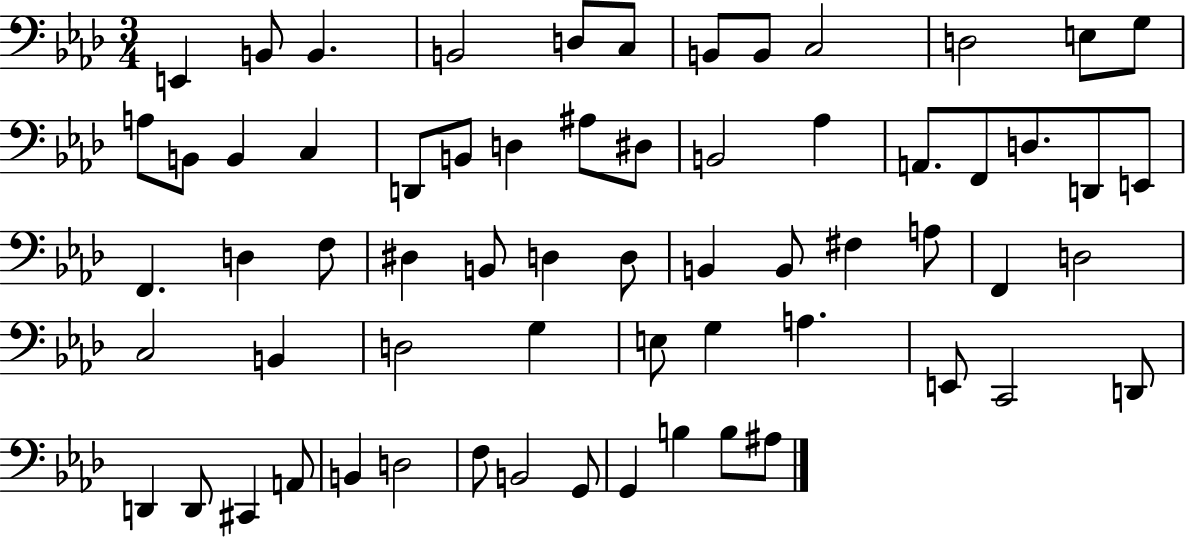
X:1
T:
M:3/4
L:1/8
K:Ab clef=bass
=E,,2 =B,, =B,,3 | =B,,4 =D, C, | =B,, =B,, C,4 | =D,4 =E, G, |
=A, =B,, =B,,2 C,2 | =D,, =B,, =D,2 ^A, ^D, | =B,,4 A,2 | =A,,3/2 F,, =D,3/2 =D,, =E,, |
F,,3 =D,2 F, | ^D,2 =B,, =D,2 =D, | =B,,2 =B,, ^F,2 =A, | F,,2 =D,4 |
C,4 =B,,2 | =D,4 G,2 | =E, G,2 =A,3 | =E,, C,,4 =D,, |
=D,,2 =D,, ^C,,2 =A,, | =B,,2 =D,4 | F, =B,,4 G,, | G,,2 =B,2 =B, ^A, |]